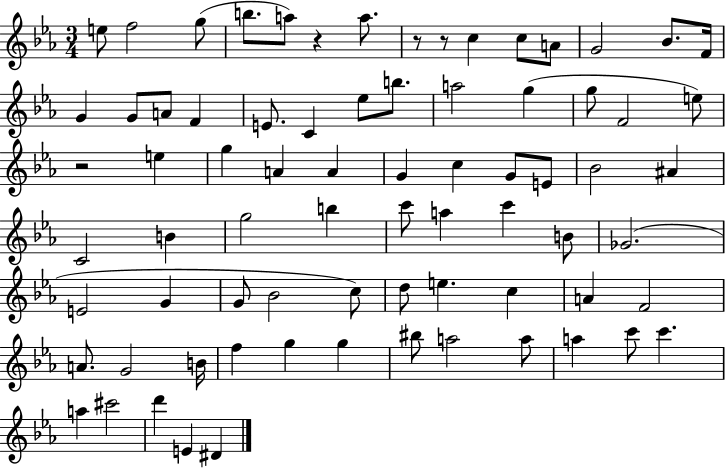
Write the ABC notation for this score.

X:1
T:
M:3/4
L:1/8
K:Eb
=e f4 (g | =b3/2 =a) z2 =a3/2 | z z c2 c =A | G4 B3/2 F/2 |
G2 G =A F2 | =E3/2 C2 _e =b3/2 | =a4 (g2 | g F4 =e) |
z4 =e2 | g2 =A2 =A2 | G2 c2 G =E | B4 ^A2 |
C4 =B2 | g4 =b2 | c' =a2 c'2 =B | (_G6 |
=E4 G2 | G B4 c) | d =e3 c2 | =A2 F4 |
=A3/2 G4 =B/2 | f2 g2 g2 | ^b =a4 =a | =a2 c' c'3 |
=a2 ^c'4 | d'2 =E2 ^D2 |]